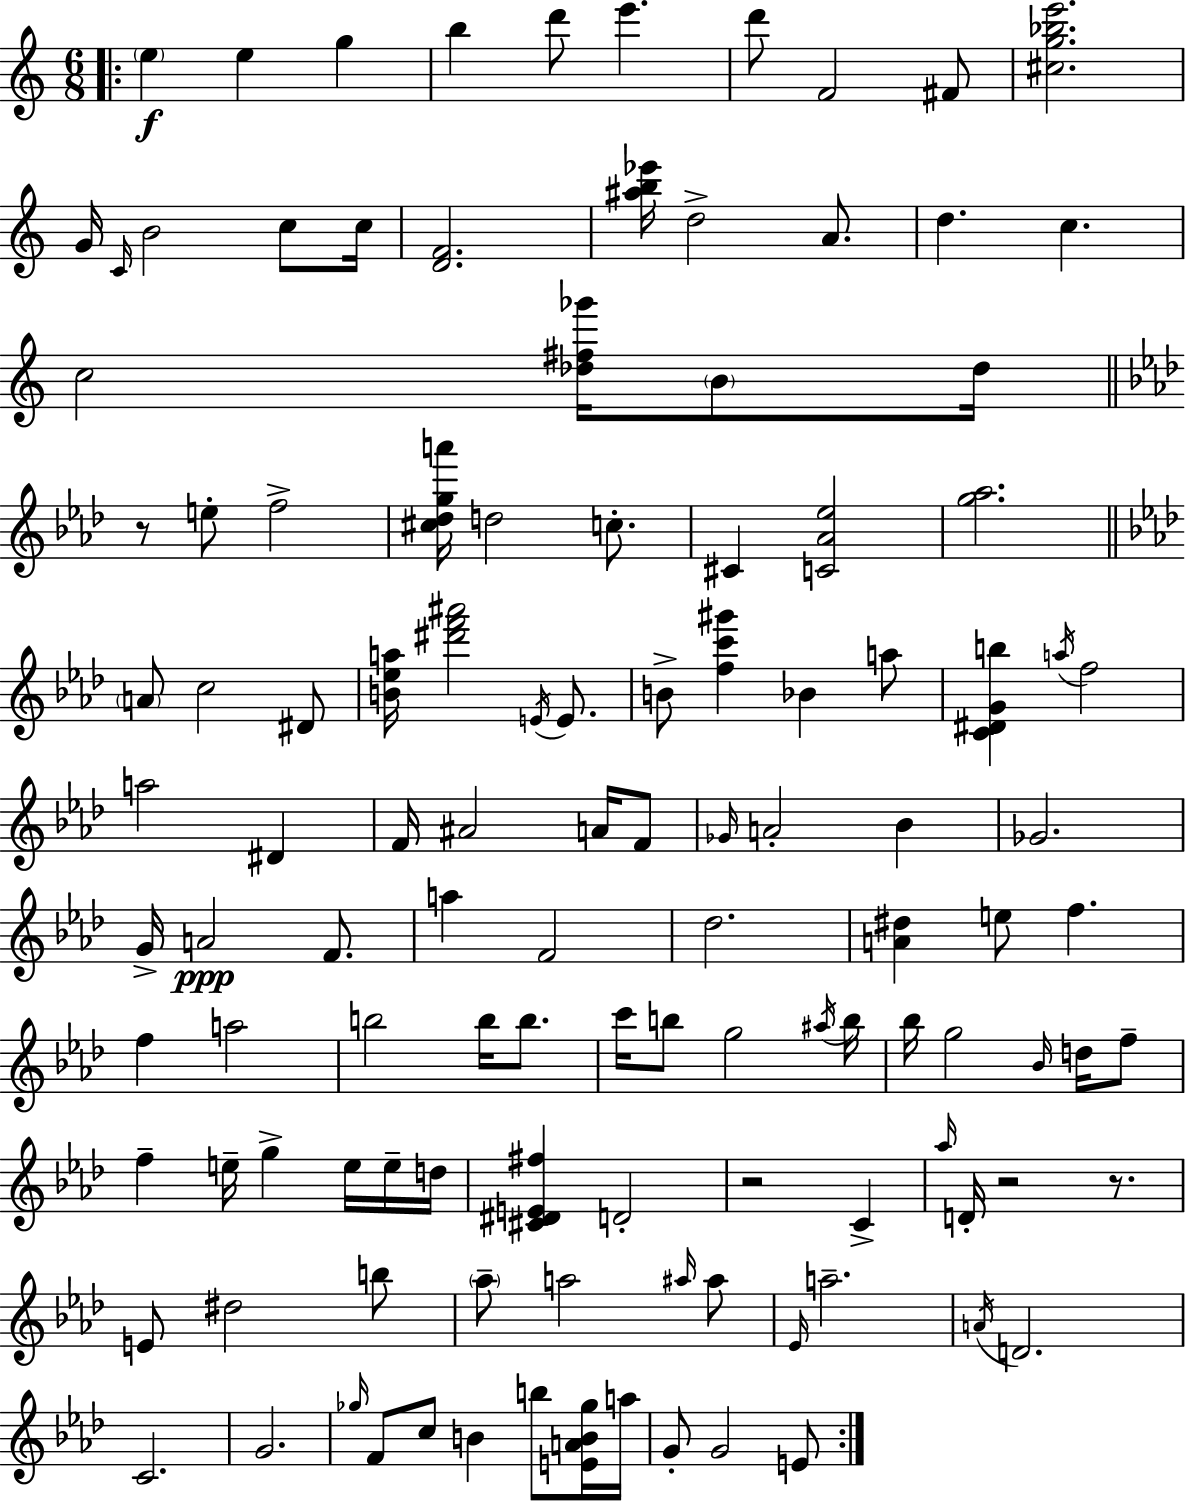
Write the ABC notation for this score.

X:1
T:
M:6/8
L:1/8
K:C
|: !f!e2 e2 g2 | b2 d' e'3 | d' F4 ^F | [^cg_be']6 |
G/2 {C/2} B4 c c/2 | [DF]6 | [^ab_e']/2 !accent!d4 =A3/2 | d3 c3 |
c4 [_d^f_g']/2 B _d/2 ||
K:Ab
z .=e !accent!f4 | [^cdg=a']/2 =d4 .=c3/2 | ^C2 [=CAe]4 | [ga]6 ||
K:Ab
=A c4 ^D | [=Be=a]/2 [^d'f'^a']4 {/=E/2} =E3/2 | !accent!=B [fc'^g']2 _B2 =a | [C^DG=b]2 {/=a/2} f4 |
=a4 ^D2 | F/2 ^A4 =A/2 F | {_G/2} .=A4 B2 | _G6 |
!accent!G/2 !ppp!=A4 F3/2 | =a2 F4 | d6 | [=A^d]2 =e f3 |
f2 =a4 | =b4 =b/2 =b3/2 | c'/2 =b g4 {/^a/2} =b/2 | b/2 g4 {B/2} =d/2 !tenuto!f |
!tenuto!f2 !tenuto!=e/2 !accent!g2 =e/2 !tenuto!=e/2 =d/2 | [^C^D=E^f]2 .=D4 | z4 !accent!C2 | {a/2} .=D/2 z4 z3/2 |
=E ^d4 =b | !tenuto!a =a4 {^a/2} ^a | {E/2} !tenuto!=a6 | {/=A/2} =D6 |
C6 | G6 | {_g/2} F c =B2 =b [=E=A=B_g]/2 =a/2 | .G G4 =E :|